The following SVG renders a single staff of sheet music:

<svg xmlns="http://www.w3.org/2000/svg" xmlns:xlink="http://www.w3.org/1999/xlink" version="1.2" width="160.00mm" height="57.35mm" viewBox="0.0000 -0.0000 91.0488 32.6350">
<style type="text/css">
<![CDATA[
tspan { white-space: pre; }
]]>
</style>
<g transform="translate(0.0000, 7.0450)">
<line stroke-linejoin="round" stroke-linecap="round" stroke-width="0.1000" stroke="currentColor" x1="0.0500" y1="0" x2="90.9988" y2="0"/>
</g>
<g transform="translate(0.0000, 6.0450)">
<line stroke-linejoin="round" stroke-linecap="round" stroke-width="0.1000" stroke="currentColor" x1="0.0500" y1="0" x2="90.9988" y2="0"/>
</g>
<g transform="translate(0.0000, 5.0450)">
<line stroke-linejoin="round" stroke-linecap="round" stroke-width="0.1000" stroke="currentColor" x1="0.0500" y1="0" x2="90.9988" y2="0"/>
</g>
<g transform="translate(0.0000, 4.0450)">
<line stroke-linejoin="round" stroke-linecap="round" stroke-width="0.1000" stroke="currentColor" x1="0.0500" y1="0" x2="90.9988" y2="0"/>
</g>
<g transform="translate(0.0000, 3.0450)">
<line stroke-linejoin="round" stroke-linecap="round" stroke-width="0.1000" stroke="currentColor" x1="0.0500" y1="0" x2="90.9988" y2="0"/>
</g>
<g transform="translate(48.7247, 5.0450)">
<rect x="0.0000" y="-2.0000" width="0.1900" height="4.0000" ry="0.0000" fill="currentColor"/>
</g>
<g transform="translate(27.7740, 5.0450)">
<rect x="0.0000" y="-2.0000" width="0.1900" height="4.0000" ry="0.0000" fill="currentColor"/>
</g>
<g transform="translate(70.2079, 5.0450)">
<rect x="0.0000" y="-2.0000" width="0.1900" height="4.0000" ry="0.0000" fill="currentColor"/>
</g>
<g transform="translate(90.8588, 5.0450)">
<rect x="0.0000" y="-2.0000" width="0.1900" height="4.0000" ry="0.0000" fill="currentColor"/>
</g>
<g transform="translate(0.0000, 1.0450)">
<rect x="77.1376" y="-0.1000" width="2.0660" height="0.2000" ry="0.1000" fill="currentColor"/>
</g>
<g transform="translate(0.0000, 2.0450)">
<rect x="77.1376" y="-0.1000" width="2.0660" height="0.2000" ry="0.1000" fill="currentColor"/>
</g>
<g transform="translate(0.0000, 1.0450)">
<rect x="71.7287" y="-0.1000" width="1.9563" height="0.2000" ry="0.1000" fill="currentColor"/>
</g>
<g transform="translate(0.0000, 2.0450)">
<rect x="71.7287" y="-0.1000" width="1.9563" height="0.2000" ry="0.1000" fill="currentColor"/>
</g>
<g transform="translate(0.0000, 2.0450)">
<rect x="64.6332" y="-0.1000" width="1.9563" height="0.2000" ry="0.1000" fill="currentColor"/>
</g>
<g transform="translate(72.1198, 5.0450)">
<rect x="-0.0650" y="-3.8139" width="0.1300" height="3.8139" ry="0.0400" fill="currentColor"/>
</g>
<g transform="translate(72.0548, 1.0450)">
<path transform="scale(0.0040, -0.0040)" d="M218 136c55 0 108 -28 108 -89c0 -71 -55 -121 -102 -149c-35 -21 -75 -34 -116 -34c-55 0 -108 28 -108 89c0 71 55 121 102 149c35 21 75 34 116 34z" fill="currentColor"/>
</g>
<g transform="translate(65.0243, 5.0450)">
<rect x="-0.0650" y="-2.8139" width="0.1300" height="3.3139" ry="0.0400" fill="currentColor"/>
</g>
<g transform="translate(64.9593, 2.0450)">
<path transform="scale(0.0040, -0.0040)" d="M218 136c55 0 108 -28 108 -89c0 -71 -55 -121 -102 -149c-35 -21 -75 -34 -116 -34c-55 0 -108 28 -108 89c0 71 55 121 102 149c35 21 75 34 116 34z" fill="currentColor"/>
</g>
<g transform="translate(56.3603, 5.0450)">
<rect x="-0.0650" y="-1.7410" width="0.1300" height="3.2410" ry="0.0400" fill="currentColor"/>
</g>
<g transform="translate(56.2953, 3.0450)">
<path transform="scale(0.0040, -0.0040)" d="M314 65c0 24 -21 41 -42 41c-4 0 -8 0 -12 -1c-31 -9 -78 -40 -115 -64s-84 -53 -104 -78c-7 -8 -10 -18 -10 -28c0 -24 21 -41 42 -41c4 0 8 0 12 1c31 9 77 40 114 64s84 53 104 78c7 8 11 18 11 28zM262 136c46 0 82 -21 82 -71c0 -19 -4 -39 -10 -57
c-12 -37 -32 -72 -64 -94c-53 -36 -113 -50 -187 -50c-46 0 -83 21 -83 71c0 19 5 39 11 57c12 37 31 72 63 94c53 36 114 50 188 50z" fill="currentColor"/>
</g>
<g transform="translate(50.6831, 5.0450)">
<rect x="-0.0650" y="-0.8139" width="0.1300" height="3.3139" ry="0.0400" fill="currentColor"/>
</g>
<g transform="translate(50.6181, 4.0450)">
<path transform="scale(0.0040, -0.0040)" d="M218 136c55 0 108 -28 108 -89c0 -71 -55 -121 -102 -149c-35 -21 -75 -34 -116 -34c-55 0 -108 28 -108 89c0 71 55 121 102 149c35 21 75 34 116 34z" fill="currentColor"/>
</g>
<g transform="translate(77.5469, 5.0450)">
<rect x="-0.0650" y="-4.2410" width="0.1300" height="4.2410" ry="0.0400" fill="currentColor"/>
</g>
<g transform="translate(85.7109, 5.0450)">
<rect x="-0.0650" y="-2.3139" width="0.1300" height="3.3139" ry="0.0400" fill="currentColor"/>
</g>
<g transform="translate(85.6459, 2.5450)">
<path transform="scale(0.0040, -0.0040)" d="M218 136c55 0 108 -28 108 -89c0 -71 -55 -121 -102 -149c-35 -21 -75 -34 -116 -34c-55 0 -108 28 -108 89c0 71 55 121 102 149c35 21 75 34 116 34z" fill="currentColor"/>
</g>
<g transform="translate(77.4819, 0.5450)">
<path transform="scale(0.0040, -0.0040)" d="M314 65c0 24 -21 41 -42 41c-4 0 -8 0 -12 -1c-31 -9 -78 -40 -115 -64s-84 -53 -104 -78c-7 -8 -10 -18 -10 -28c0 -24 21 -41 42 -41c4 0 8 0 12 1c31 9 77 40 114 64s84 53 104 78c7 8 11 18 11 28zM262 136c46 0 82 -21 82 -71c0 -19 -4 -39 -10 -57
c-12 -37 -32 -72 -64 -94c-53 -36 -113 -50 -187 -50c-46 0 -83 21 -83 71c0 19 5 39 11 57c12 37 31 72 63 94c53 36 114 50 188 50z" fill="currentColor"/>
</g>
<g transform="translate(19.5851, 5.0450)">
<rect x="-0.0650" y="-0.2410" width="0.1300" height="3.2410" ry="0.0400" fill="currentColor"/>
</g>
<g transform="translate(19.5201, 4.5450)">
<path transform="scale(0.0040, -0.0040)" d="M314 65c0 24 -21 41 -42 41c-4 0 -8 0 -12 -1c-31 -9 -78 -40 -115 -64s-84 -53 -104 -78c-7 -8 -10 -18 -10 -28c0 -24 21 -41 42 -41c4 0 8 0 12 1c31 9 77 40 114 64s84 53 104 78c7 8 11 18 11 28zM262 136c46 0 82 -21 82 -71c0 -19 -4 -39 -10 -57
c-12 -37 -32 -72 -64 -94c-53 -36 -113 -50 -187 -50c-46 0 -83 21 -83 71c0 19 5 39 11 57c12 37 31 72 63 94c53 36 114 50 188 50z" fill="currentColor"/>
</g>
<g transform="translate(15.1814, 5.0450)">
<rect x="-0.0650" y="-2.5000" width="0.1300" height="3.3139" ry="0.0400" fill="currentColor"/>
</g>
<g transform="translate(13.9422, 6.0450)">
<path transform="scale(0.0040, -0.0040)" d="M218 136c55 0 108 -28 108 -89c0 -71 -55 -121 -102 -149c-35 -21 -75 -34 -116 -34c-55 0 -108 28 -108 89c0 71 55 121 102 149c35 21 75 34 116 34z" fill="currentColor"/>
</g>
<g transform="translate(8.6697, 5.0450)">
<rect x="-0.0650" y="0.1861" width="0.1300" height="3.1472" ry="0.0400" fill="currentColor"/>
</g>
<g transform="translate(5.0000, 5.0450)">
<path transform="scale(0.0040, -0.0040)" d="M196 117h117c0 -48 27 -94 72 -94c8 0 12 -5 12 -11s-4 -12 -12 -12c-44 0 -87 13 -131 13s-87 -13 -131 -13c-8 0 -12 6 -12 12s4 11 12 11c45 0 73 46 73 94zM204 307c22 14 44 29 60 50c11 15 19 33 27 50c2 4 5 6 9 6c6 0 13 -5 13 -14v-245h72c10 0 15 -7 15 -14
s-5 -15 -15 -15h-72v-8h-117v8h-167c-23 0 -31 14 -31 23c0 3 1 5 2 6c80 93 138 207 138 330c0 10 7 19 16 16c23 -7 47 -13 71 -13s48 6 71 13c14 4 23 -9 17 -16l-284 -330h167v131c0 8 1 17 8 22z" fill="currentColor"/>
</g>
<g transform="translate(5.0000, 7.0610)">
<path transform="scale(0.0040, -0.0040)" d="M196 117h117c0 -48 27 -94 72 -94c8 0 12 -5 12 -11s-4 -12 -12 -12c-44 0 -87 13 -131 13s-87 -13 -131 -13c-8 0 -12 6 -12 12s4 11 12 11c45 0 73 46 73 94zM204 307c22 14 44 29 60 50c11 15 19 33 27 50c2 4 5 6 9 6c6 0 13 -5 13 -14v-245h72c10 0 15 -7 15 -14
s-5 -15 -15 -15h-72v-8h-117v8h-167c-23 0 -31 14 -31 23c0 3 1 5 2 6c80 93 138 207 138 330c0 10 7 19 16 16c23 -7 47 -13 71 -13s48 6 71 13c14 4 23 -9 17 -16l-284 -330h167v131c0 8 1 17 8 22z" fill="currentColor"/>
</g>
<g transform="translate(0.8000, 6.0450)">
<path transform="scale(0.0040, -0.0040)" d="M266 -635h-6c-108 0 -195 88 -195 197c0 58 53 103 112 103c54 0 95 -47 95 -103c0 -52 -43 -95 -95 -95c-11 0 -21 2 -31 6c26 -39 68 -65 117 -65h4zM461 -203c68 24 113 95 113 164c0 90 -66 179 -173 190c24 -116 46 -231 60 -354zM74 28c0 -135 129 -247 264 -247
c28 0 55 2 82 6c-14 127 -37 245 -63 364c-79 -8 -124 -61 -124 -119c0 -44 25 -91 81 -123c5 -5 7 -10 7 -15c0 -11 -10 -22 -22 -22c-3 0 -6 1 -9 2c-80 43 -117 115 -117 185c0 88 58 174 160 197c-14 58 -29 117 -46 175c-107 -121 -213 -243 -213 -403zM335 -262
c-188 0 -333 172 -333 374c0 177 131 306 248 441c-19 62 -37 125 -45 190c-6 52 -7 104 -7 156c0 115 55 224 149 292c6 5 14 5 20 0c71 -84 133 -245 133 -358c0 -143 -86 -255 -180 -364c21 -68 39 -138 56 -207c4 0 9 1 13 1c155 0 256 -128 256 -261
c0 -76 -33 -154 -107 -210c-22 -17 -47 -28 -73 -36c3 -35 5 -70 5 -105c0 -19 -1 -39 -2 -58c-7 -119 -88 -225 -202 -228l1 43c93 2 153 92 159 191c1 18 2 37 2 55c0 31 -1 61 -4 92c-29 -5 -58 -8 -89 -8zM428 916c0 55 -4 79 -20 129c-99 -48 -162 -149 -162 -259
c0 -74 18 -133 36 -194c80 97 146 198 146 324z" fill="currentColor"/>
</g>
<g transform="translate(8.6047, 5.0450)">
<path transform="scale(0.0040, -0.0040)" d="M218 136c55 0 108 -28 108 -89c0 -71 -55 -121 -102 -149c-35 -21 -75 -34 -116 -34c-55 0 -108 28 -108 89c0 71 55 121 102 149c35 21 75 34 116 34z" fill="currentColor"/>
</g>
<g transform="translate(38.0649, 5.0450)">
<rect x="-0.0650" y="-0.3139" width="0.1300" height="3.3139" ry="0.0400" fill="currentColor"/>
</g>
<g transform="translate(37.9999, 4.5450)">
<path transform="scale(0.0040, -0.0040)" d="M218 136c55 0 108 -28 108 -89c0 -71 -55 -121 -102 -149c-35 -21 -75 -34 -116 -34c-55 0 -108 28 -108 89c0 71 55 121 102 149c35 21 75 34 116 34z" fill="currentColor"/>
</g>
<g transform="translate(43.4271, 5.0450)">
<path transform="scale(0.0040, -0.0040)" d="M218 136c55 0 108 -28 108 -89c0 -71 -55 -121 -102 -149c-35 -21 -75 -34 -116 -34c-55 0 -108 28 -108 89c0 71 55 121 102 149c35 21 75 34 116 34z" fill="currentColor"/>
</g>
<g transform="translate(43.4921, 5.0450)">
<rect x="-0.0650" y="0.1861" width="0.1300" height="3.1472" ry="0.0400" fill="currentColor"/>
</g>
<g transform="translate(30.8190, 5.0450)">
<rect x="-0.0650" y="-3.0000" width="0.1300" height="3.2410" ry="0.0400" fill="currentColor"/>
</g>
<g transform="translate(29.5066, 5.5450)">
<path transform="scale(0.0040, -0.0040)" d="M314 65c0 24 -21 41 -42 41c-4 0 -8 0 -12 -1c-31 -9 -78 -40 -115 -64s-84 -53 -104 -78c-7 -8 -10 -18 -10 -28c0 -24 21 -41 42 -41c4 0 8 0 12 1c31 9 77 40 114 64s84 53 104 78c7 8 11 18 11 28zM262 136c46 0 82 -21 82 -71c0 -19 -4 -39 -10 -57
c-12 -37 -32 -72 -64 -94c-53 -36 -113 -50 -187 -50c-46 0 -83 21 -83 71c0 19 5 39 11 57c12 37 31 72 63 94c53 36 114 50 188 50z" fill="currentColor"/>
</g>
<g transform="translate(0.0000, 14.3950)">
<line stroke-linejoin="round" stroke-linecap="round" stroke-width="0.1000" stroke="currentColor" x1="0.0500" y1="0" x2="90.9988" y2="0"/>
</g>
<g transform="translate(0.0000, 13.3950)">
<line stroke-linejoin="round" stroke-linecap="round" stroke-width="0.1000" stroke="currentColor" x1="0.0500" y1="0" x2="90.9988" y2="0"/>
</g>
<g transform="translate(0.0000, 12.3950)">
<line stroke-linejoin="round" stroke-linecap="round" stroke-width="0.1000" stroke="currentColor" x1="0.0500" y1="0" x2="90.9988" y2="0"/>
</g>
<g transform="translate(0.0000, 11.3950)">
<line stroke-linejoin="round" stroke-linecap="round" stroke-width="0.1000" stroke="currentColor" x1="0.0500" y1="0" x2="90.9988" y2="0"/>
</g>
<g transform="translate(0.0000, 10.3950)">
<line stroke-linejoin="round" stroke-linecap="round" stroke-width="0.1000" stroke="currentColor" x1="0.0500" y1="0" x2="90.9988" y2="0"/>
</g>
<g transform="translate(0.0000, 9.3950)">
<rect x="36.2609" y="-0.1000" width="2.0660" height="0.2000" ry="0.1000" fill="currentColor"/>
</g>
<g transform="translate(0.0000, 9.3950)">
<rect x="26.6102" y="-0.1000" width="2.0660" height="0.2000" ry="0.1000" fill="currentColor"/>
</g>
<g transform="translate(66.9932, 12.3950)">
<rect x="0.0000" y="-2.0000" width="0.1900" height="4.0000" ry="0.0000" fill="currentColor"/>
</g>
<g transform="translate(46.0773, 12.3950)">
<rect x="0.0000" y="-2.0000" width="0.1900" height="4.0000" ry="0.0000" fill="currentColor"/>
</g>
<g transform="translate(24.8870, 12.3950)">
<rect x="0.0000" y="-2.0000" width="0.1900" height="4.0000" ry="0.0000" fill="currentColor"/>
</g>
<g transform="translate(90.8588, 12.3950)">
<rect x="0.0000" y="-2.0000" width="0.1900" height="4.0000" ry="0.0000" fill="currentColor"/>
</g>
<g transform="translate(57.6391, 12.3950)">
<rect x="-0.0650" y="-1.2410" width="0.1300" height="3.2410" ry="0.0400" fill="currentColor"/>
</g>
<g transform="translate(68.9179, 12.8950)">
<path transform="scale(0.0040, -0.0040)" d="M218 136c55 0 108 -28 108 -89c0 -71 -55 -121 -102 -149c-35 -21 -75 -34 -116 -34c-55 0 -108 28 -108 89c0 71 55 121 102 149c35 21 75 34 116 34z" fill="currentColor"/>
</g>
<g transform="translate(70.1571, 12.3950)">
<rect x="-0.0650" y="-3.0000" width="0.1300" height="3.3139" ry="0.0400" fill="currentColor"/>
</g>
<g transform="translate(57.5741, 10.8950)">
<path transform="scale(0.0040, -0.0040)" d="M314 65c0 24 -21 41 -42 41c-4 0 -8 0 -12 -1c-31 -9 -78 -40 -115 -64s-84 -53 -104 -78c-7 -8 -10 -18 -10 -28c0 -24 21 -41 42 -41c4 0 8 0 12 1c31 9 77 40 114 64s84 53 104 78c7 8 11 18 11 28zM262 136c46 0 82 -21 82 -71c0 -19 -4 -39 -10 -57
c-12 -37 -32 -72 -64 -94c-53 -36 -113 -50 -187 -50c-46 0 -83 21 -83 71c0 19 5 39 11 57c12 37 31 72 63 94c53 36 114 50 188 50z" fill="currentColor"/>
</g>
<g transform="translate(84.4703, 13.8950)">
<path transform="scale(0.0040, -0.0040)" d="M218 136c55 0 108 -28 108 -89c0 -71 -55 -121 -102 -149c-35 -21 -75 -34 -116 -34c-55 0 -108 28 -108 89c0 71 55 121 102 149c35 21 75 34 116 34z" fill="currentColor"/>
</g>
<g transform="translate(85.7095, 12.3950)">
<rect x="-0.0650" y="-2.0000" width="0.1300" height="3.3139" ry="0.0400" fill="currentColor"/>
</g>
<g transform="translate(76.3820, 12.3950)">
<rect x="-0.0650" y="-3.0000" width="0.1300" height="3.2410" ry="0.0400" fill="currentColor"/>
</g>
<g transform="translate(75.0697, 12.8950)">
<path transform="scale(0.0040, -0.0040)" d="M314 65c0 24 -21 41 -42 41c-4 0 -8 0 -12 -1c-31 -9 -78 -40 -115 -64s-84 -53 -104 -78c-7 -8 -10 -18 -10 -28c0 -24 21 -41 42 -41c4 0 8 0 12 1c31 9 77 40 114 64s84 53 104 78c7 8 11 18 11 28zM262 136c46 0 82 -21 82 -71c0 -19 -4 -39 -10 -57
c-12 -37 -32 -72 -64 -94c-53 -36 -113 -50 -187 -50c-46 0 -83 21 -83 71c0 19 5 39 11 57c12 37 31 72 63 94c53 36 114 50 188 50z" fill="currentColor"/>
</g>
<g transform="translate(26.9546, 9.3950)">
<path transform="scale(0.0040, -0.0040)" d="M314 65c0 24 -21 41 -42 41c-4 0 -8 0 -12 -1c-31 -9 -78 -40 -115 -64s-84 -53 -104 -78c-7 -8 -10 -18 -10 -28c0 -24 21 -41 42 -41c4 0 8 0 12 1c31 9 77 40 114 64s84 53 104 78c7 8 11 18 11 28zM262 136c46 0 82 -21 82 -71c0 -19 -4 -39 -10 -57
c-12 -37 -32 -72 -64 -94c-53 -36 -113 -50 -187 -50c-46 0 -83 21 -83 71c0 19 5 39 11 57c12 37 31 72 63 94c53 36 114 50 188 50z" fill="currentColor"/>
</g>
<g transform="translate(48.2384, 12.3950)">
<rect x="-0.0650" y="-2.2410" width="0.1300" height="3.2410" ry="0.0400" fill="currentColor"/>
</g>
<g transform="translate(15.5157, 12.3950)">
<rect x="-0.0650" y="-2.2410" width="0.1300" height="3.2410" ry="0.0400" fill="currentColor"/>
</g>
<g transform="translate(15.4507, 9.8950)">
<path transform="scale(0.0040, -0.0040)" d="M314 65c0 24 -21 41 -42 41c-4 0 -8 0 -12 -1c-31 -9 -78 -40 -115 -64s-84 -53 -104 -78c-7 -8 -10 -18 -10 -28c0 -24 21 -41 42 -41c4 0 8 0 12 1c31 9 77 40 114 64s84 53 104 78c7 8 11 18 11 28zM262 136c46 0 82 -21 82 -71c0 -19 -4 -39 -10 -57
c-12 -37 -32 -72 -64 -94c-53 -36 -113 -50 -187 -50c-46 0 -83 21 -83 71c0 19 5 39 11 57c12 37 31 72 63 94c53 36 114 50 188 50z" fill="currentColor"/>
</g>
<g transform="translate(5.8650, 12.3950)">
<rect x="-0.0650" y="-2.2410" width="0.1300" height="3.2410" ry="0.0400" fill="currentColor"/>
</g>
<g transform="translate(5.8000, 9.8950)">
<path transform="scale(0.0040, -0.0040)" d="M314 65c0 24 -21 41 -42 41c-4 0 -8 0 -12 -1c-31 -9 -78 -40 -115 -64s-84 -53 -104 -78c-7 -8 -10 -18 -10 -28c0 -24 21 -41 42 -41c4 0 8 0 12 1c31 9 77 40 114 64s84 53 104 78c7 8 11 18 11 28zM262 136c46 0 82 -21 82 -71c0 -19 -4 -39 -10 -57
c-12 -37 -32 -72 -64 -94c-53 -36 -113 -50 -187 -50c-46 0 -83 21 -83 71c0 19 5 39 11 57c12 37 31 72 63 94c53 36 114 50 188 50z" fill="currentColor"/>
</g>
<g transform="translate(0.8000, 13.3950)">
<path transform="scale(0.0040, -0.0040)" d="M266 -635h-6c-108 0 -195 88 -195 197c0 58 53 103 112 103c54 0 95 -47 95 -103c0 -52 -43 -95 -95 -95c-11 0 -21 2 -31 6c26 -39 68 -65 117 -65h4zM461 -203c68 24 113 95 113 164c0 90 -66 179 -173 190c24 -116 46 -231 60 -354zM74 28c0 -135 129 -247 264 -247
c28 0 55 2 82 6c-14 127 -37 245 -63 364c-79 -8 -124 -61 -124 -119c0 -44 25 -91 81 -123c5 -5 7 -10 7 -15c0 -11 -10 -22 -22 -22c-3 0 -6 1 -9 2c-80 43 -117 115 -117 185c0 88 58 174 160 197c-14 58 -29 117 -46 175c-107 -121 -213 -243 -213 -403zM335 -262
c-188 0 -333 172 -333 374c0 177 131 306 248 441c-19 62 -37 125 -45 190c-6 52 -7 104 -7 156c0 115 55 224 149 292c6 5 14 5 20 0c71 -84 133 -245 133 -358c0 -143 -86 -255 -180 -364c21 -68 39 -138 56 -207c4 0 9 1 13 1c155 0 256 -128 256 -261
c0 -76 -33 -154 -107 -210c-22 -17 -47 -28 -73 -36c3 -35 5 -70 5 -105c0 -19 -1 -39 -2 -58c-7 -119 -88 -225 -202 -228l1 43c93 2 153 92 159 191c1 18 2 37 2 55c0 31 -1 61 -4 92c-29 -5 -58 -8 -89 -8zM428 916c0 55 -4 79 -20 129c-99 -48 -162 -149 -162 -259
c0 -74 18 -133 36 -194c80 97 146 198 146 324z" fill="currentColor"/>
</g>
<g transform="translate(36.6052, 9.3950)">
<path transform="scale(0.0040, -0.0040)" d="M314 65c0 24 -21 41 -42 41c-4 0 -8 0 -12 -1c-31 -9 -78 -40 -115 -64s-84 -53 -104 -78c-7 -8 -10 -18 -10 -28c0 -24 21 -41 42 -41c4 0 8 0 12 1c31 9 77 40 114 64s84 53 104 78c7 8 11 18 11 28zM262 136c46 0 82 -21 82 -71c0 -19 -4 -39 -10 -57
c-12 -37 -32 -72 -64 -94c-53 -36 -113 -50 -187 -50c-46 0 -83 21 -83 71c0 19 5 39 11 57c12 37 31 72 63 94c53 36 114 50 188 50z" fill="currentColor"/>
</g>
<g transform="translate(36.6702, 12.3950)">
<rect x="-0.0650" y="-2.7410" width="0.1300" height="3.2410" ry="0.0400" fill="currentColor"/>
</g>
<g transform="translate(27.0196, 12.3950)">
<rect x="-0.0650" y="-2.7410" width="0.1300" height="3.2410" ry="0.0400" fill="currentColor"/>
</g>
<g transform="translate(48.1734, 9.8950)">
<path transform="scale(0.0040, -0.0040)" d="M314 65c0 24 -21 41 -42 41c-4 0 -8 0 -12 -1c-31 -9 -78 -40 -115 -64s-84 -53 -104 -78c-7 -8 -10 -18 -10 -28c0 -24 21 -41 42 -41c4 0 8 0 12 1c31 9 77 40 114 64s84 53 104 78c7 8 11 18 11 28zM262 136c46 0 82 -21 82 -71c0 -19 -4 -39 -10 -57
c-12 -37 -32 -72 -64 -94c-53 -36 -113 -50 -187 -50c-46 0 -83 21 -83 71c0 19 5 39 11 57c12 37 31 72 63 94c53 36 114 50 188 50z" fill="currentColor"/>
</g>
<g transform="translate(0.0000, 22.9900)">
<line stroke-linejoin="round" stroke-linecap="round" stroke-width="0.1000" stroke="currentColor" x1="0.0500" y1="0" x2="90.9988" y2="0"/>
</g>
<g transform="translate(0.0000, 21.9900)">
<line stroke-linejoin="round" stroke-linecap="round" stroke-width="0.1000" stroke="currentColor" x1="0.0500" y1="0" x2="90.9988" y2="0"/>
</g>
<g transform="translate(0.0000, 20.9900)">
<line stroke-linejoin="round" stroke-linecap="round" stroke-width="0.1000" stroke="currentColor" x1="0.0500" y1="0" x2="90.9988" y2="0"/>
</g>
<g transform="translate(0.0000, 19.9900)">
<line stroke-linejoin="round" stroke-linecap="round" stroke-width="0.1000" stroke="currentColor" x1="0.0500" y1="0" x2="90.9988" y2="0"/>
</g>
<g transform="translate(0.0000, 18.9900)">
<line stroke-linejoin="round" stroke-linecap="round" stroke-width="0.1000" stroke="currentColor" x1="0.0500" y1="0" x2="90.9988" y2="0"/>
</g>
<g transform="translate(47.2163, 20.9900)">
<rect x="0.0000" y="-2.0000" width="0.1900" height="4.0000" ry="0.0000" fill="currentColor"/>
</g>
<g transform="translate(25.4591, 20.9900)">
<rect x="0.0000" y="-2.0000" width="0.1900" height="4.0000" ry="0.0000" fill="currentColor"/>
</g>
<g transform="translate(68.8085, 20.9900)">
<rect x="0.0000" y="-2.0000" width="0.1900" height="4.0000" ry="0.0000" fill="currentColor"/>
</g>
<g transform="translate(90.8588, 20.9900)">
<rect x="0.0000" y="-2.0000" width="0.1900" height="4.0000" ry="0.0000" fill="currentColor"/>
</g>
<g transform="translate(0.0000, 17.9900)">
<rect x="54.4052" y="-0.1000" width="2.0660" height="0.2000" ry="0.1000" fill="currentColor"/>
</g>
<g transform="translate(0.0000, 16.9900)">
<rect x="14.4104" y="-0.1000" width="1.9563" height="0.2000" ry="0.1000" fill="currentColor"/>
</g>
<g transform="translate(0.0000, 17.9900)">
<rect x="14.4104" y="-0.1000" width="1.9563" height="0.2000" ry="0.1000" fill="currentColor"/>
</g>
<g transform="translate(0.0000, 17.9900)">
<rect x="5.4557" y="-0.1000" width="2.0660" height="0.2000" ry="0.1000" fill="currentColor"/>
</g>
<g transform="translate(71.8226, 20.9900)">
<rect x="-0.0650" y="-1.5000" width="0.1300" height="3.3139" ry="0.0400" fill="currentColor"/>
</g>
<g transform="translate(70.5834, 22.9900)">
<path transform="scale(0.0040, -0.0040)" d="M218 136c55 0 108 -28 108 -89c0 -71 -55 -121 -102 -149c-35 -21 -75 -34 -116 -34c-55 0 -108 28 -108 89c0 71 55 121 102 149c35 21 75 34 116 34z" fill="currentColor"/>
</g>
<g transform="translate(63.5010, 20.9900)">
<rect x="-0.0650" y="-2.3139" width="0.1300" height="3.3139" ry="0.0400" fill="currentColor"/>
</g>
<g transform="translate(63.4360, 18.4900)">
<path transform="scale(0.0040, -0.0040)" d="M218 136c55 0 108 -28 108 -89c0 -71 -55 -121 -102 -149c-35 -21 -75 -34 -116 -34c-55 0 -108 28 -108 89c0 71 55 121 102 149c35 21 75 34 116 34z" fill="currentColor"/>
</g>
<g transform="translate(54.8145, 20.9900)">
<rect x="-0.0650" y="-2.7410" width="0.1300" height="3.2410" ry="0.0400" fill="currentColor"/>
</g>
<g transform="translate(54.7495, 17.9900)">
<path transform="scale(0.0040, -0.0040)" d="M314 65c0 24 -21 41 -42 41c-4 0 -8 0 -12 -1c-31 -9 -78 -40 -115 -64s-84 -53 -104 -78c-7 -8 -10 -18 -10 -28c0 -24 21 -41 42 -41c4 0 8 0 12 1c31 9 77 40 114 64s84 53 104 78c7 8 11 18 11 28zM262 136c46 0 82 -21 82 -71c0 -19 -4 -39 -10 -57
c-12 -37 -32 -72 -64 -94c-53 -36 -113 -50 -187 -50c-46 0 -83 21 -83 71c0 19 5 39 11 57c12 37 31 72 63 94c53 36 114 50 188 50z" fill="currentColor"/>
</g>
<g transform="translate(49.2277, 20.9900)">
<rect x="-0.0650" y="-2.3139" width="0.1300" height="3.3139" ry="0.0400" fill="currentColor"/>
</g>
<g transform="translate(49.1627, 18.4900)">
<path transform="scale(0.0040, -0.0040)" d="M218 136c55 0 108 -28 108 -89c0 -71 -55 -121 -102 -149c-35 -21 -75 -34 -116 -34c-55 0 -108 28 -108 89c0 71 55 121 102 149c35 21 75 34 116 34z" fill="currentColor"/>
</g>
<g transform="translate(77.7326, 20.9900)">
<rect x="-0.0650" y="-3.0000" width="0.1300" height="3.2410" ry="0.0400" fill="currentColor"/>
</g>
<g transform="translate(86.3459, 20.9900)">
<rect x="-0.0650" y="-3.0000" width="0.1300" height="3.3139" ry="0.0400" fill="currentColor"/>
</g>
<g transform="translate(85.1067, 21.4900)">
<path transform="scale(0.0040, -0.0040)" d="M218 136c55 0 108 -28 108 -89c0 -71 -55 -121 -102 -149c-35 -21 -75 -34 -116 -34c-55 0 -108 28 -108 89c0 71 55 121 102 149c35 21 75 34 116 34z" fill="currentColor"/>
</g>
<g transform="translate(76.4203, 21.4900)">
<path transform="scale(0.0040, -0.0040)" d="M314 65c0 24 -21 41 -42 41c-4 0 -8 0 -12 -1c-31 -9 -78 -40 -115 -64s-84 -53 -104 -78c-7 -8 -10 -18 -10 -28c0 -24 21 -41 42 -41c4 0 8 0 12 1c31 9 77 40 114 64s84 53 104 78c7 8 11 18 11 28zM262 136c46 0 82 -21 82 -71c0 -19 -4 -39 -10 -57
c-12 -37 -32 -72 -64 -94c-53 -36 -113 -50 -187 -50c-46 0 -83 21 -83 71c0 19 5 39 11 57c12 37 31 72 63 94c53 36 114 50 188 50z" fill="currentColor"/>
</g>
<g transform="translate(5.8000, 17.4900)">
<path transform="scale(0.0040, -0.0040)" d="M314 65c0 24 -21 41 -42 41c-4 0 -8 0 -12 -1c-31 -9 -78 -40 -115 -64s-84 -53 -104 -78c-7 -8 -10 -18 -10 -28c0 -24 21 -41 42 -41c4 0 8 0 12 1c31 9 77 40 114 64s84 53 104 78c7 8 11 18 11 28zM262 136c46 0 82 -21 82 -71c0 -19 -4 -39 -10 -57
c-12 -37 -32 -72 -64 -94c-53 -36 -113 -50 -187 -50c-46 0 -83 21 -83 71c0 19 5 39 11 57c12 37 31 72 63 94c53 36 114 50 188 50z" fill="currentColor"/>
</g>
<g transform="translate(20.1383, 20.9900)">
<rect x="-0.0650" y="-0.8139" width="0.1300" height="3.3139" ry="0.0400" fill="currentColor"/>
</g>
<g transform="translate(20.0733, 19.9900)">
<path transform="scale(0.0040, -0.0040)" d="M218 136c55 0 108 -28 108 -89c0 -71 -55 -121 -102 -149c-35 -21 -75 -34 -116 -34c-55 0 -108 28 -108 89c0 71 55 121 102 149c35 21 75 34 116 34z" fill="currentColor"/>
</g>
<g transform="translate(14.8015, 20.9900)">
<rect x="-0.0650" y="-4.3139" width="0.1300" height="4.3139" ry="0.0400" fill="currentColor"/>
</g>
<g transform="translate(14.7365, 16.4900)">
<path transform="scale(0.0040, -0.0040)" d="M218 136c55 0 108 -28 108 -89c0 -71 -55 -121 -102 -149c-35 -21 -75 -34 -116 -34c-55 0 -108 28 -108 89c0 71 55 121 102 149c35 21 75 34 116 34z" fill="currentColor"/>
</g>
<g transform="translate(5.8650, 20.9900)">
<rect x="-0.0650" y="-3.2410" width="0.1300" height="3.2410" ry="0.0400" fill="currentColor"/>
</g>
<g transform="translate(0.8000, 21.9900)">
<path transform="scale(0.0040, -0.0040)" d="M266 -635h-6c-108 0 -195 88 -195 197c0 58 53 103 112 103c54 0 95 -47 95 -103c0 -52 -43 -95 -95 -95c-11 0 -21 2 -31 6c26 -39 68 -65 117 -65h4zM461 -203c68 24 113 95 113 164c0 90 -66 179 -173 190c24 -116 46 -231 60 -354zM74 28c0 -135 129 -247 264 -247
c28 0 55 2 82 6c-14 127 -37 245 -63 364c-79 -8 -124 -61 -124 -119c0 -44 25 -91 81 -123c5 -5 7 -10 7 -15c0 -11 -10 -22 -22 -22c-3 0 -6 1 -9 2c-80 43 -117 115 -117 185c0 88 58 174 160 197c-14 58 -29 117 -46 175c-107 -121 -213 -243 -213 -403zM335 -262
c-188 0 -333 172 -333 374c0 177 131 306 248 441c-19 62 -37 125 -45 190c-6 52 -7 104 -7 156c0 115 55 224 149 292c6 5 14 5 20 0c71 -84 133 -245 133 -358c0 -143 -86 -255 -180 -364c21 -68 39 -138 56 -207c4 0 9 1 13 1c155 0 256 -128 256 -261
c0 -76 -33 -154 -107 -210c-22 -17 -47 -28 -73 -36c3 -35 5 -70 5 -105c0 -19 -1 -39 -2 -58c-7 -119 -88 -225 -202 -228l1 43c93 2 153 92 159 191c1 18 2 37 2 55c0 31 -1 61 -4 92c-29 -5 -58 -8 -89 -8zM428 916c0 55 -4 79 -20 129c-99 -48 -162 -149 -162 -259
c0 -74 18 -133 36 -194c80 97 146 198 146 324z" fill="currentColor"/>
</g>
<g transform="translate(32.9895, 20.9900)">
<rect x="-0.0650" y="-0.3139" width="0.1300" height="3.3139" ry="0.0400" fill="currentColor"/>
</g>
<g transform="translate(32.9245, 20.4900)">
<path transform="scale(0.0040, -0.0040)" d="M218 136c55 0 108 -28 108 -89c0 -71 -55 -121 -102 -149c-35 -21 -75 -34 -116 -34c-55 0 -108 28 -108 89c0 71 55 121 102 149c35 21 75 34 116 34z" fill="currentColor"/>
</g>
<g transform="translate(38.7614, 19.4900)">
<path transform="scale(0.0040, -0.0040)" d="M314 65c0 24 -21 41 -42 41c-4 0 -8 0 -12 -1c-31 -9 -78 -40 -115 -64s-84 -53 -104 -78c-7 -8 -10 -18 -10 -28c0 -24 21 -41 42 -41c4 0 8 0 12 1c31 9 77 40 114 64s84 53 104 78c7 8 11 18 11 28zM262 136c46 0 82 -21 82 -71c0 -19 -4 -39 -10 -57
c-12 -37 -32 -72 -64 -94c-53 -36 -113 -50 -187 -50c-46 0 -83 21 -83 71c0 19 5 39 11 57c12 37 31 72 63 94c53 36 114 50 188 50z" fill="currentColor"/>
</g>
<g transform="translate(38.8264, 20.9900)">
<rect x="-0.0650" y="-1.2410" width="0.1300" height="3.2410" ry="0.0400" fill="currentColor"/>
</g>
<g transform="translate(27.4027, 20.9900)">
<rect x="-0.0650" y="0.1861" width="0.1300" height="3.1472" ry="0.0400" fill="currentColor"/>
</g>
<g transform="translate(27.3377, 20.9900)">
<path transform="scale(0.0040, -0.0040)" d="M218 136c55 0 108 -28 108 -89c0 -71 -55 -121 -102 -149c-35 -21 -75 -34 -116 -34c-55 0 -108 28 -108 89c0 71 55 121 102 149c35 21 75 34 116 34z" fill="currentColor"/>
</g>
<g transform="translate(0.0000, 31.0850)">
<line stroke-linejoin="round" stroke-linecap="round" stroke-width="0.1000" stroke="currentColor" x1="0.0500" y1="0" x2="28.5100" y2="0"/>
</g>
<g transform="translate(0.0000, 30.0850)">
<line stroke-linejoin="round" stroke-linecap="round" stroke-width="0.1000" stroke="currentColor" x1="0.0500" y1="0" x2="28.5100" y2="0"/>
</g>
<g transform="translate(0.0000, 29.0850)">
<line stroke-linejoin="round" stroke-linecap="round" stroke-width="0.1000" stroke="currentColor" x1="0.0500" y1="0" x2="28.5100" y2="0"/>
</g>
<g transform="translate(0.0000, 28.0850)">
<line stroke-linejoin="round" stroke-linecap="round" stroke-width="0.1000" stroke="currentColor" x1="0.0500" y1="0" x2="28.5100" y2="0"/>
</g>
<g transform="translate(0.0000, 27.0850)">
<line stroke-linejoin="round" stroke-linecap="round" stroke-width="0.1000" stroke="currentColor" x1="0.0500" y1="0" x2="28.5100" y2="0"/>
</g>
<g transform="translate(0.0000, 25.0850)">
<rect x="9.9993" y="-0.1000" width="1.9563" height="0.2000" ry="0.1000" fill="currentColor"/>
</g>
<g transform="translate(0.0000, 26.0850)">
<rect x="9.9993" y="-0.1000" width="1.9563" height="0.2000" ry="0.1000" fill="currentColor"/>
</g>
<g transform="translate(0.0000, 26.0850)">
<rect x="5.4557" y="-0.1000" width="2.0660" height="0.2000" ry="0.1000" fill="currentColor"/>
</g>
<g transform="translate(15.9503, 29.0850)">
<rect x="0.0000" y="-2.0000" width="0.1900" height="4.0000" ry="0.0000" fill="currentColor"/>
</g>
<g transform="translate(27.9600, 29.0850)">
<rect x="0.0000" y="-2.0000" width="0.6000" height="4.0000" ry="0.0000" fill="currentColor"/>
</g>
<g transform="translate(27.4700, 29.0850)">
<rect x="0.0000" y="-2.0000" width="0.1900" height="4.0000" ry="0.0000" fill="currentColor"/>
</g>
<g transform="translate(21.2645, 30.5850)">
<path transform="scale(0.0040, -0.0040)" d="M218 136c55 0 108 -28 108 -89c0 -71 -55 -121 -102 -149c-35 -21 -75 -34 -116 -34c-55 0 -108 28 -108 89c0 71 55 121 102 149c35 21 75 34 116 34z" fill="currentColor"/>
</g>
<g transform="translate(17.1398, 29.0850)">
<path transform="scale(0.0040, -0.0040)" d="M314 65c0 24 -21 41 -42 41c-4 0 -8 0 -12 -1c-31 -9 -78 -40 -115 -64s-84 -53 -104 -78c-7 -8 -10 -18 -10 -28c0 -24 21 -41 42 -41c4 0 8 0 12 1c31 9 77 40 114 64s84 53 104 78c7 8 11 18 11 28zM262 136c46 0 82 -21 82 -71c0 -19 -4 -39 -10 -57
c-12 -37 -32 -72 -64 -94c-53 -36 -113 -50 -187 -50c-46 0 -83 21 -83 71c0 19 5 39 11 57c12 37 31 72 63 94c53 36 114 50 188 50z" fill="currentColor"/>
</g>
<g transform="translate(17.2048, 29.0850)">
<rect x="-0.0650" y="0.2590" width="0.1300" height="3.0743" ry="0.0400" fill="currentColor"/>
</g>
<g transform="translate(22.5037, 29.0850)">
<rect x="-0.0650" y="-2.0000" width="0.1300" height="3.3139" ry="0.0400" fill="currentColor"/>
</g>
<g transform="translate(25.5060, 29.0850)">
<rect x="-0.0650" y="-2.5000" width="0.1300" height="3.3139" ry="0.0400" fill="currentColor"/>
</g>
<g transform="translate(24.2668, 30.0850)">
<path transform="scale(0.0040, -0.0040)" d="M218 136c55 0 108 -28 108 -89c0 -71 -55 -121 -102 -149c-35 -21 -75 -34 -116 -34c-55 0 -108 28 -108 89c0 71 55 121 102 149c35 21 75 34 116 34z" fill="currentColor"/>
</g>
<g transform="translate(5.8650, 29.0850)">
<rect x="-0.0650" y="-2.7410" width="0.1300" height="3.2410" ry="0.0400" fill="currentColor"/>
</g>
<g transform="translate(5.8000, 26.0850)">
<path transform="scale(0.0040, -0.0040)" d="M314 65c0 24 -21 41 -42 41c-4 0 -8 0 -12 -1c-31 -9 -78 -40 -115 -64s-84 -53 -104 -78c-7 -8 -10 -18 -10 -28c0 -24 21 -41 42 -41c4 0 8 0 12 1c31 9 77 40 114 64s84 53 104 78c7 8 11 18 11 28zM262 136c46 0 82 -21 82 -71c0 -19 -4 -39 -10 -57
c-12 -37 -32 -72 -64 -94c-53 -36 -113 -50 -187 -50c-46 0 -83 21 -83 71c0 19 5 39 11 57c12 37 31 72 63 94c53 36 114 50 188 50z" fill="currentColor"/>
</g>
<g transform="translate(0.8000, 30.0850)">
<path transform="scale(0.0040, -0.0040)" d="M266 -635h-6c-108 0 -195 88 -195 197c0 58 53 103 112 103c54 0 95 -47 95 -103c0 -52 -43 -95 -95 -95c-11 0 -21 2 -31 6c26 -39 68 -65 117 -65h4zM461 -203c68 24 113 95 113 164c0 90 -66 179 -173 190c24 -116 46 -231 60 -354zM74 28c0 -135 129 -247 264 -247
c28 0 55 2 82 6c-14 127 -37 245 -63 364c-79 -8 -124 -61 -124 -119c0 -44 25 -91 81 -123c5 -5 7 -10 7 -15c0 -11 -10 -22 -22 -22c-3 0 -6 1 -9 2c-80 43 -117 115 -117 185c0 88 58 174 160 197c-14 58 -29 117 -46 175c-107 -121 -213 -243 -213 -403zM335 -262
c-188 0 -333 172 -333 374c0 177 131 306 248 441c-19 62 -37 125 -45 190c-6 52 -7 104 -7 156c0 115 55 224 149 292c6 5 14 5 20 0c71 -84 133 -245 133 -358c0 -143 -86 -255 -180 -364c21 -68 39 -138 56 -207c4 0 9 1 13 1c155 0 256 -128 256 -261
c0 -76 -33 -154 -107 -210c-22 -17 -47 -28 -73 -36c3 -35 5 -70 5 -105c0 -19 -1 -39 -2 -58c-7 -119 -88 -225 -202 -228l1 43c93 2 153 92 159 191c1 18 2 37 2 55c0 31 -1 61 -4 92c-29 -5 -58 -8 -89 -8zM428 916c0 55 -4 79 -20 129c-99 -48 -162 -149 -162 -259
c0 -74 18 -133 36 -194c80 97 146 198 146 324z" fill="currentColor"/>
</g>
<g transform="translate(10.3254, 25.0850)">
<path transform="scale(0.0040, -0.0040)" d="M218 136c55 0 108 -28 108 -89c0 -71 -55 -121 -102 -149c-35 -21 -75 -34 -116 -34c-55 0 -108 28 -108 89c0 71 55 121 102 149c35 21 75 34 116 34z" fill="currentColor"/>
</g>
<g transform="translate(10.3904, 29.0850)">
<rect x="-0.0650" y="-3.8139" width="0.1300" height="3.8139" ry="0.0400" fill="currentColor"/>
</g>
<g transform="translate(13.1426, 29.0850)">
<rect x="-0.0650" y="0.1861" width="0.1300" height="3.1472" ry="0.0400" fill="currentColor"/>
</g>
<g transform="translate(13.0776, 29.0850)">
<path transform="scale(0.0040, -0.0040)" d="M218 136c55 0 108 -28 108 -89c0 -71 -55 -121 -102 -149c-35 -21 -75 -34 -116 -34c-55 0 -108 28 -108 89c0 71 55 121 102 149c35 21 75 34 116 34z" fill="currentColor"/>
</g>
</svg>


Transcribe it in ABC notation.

X:1
T:
M:4/4
L:1/8
K:C
B2 G2 c4 | A4 c2 B2 | d2 f4 a2 | c'2 d'4 g2 |
g4 g4 | a4 a4 | g4 e4 | A2 A4 F2 |
b4 d'2 d2 | B2 c2 e4 | g2 a4 g2 | E2 A4 A2 |
a4 c'2 B2 | B4 F2 G2 |]